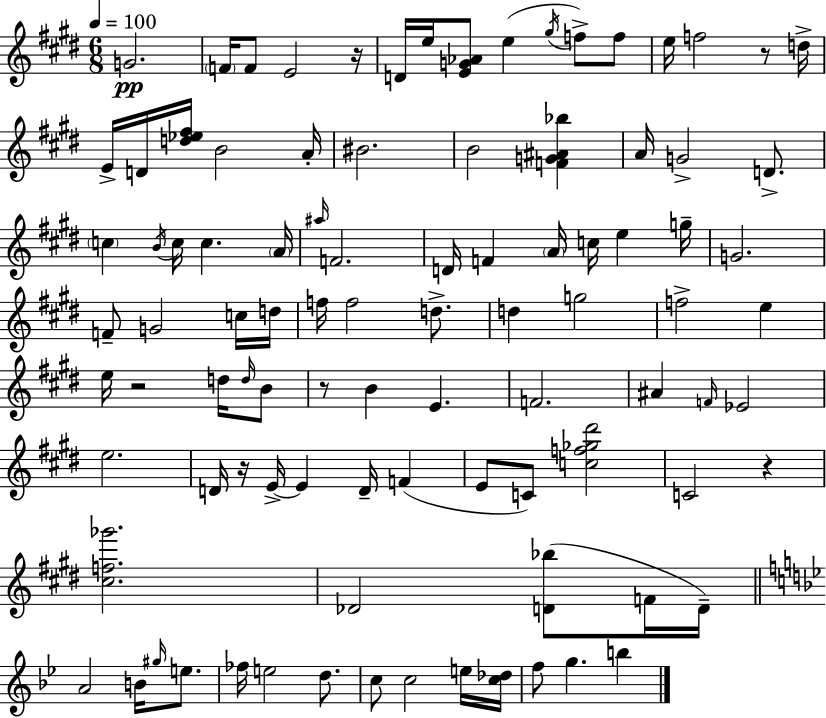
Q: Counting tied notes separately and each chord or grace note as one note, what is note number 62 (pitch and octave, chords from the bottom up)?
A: D4